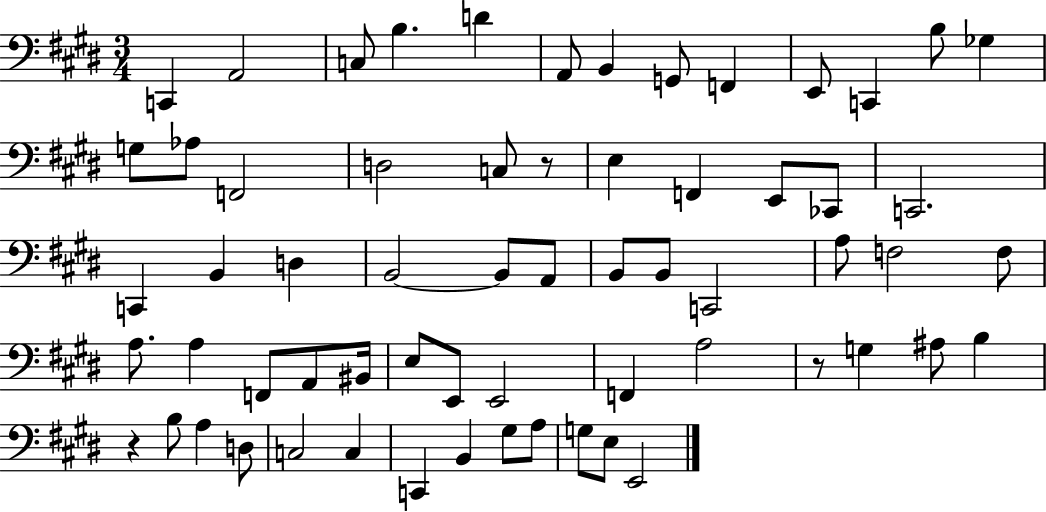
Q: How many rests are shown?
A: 3